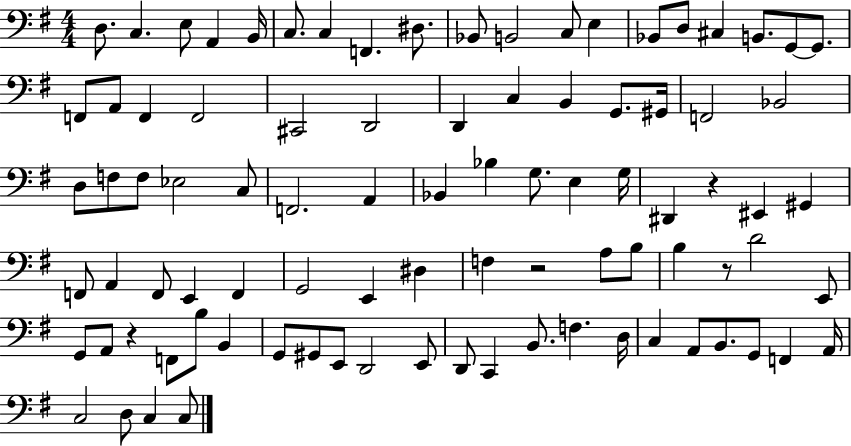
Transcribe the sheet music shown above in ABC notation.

X:1
T:
M:4/4
L:1/8
K:G clef=bass
D,3/2 C,3 E, A,,2 B,,/2 | C,3/2 C,2 =F,,3 ^D,3/2 | _B,, =B,,4 C, E,2 | _B,, D, ^C,2 =B,,3/2 G,,- G,,3/2 |
=F,, A,, =F,,2 =F,,4 | ^C,,4 D,,4 | D,,2 C,2 B,,2 G,,3/2 ^G,,/2 | =F,,4 _B,,4 |
D, =F, =F, _E,4 C, | =F,,6 A,,2 | _B,,2 _B,2 G,3/2 E,2 G,/2 | ^D,,2 z2 ^E,,2 ^G,,2 |
=F,, A,,2 =F,, E,,2 =F,,2 | G,,4 E,,2 ^D,2 | =F,2 z4 A, B, | B,2 z D4 E,, |
G,, A,, z2 =F,, B, B,,2 | G,, ^G,, E,, D,,4 E,, | D,, C,,2 B,,3/2 =F,3 D,/2 | C,2 A,, B,,3/2 G,, =F,,2 A,,/2 |
C,4 D, C,2 C, |]